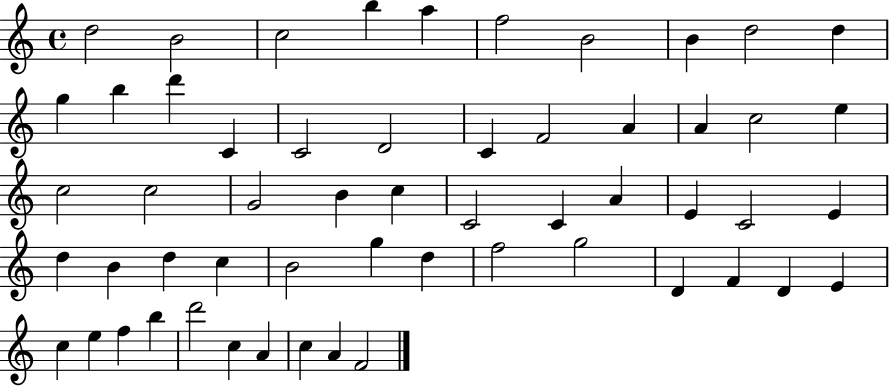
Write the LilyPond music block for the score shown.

{
  \clef treble
  \time 4/4
  \defaultTimeSignature
  \key c \major
  d''2 b'2 | c''2 b''4 a''4 | f''2 b'2 | b'4 d''2 d''4 | \break g''4 b''4 d'''4 c'4 | c'2 d'2 | c'4 f'2 a'4 | a'4 c''2 e''4 | \break c''2 c''2 | g'2 b'4 c''4 | c'2 c'4 a'4 | e'4 c'2 e'4 | \break d''4 b'4 d''4 c''4 | b'2 g''4 d''4 | f''2 g''2 | d'4 f'4 d'4 e'4 | \break c''4 e''4 f''4 b''4 | d'''2 c''4 a'4 | c''4 a'4 f'2 | \bar "|."
}